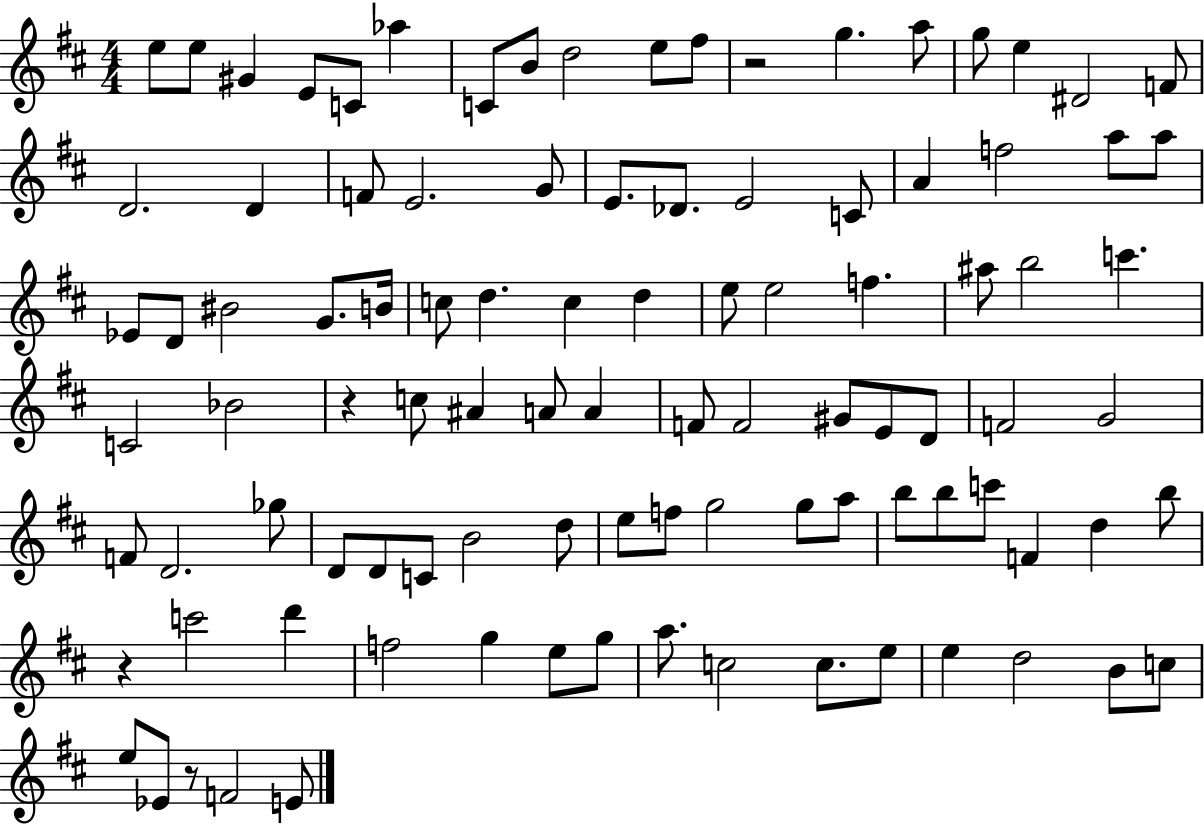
X:1
T:
M:4/4
L:1/8
K:D
e e ^G2 E =C _a2 | =C B d4 e f | z4 g3 a | g e2 ^D4 =F |
D6 D2 | =F E6 G | E3/2 _D3/2 E4 =C | A2 =f4 a a |
_E D ^B4 G3/2 =B/2 | =c d3 =c2 d2 | e e4 =f3 | ^a b4 =c'3 |
=C4 _B4 | z2 =c ^A2 =A =A2 | =F =F4 ^G E D | =F4 G4 |
=F D6 _g | D D =C B4 d | e =f g4 g a | b b =c' =F2 d2 b |
z2 =c'4 d'2 | =f4 g2 e g | a3/2 =c4 =c3/2 e | e2 d4 B =c |
e _E z =F4 =E |]